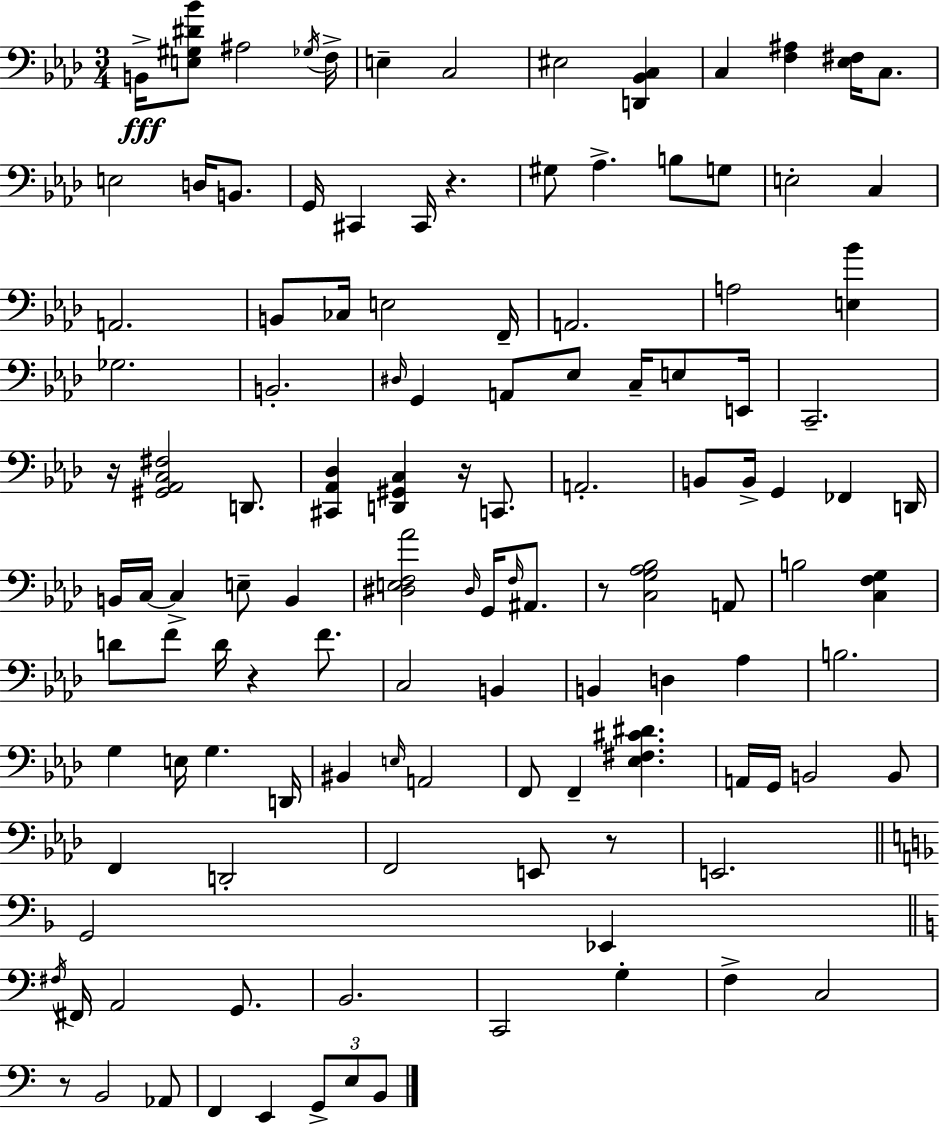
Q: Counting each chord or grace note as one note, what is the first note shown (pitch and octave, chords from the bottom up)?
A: B2